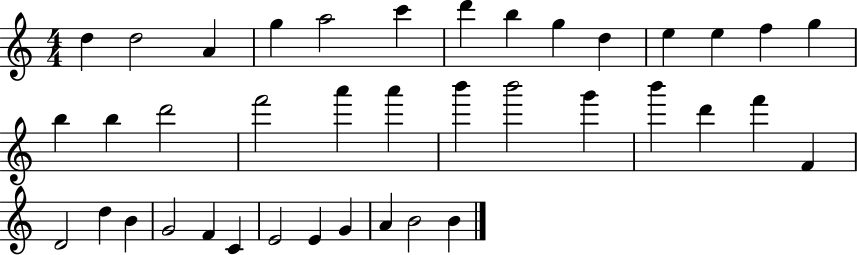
{
  \clef treble
  \numericTimeSignature
  \time 4/4
  \key c \major
  d''4 d''2 a'4 | g''4 a''2 c'''4 | d'''4 b''4 g''4 d''4 | e''4 e''4 f''4 g''4 | \break b''4 b''4 d'''2 | f'''2 a'''4 a'''4 | b'''4 b'''2 g'''4 | b'''4 d'''4 f'''4 f'4 | \break d'2 d''4 b'4 | g'2 f'4 c'4 | e'2 e'4 g'4 | a'4 b'2 b'4 | \break \bar "|."
}